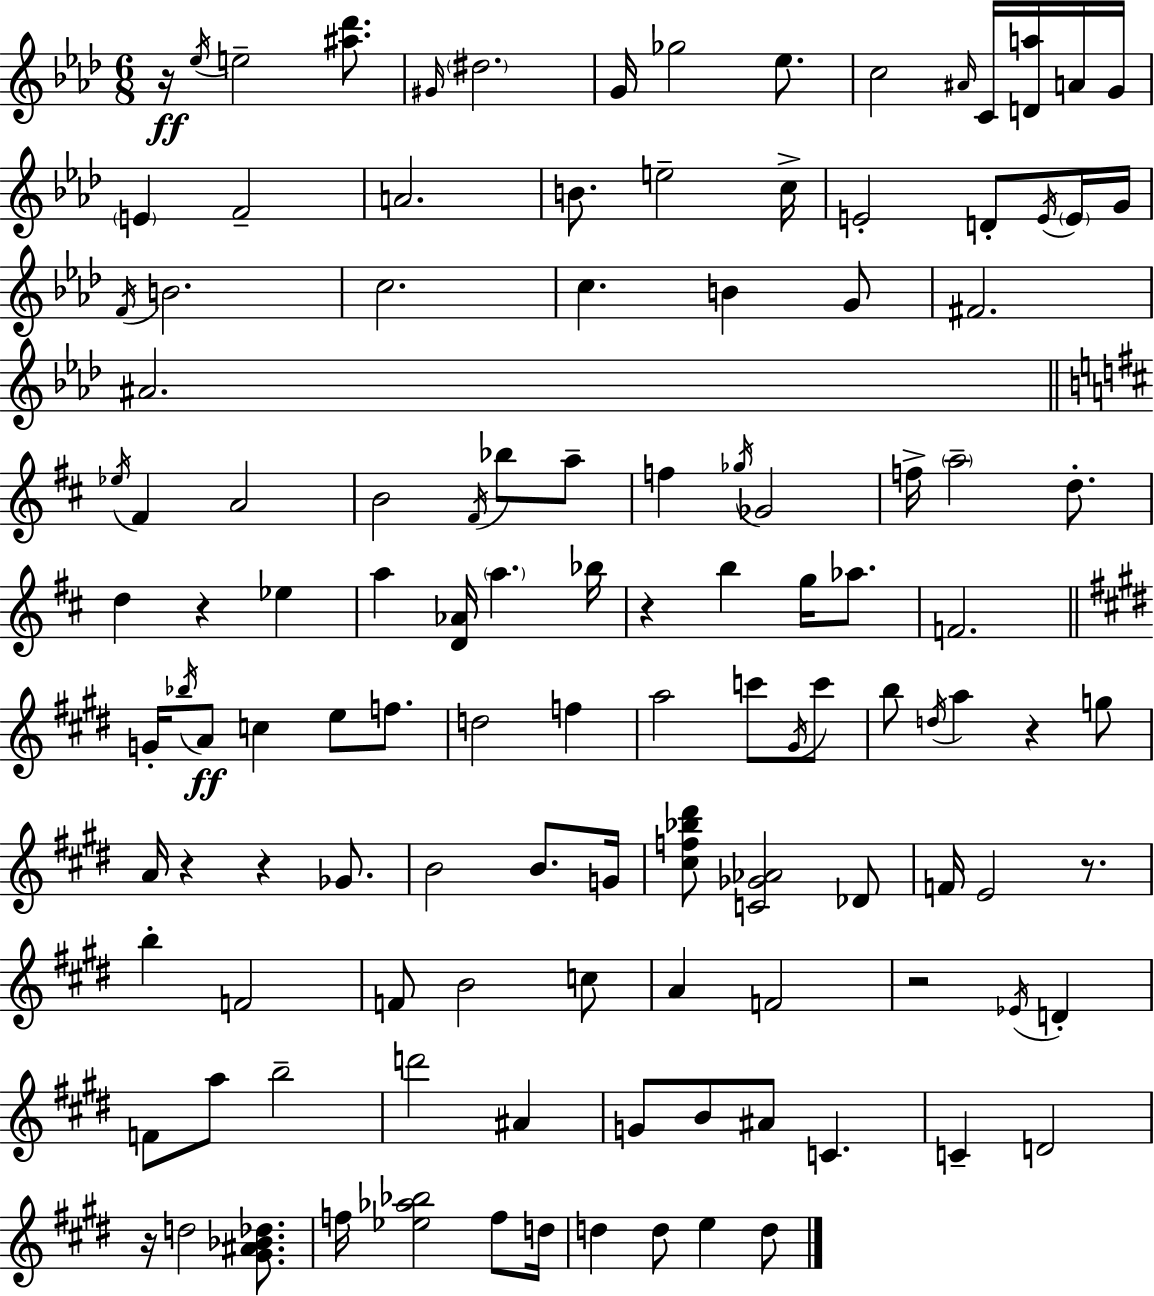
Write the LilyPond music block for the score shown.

{
  \clef treble
  \numericTimeSignature
  \time 6/8
  \key aes \major
  r16\ff \acciaccatura { ees''16 } e''2-- <ais'' des'''>8. | \grace { gis'16 } \parenthesize dis''2. | g'16 ges''2 ees''8. | c''2 \grace { ais'16 } c'16 <d' a''>16 a'16 g'16 | \break \parenthesize e'4 f'2-- | a'2. | b'8. e''2-- c''16-> | e'2-. d'8-. \acciaccatura { e'16 } \parenthesize e'16 g'16 | \break \acciaccatura { f'16 } b'2. | c''2. | c''4. b'4 g'8 | fis'2. | \break ais'2. | \bar "||" \break \key b \minor \acciaccatura { ees''16 } fis'4 a'2 | b'2 \acciaccatura { fis'16 } bes''8 a''8-- | f''4 \acciaccatura { ges''16 } ges'2 | f''16-> \parenthesize a''2-- d''8.-. | \break d''4 r4 ees''4 | a''4 <d' aes'>16 \parenthesize a''4. bes''16 | r4 b''4 g''16 aes''8. | f'2. | \break \bar "||" \break \key e \major g'16-. \acciaccatura { bes''16 }\ff a'8 c''4 e''8 f''8. | d''2 f''4 | a''2 c'''8 \acciaccatura { gis'16 } c'''8 | b''8 \acciaccatura { d''16 } a''4 r4 g''8 | \break a'16 r4 r4 ges'8. | b'2 b'8. g'16 | <cis'' f'' bes'' dis'''>8 <c' ges' aes'>2 des'8 | f'16 e'2 r8. | \break b''4-. f'2 | f'8 b'2 c''8 | a'4 f'2 | r2 \acciaccatura { ees'16 } d'4-. | \break f'8 a''8 b''2-- | d'''2 ais'4 | g'8 b'8 ais'8 c'4. | c'4-- d'2 | \break r16 d''2 <gis' ais' bes' des''>8. | f''16 <ees'' aes'' bes''>2 f''8 d''16 | d''4 d''8 e''4 d''8 | \bar "|."
}